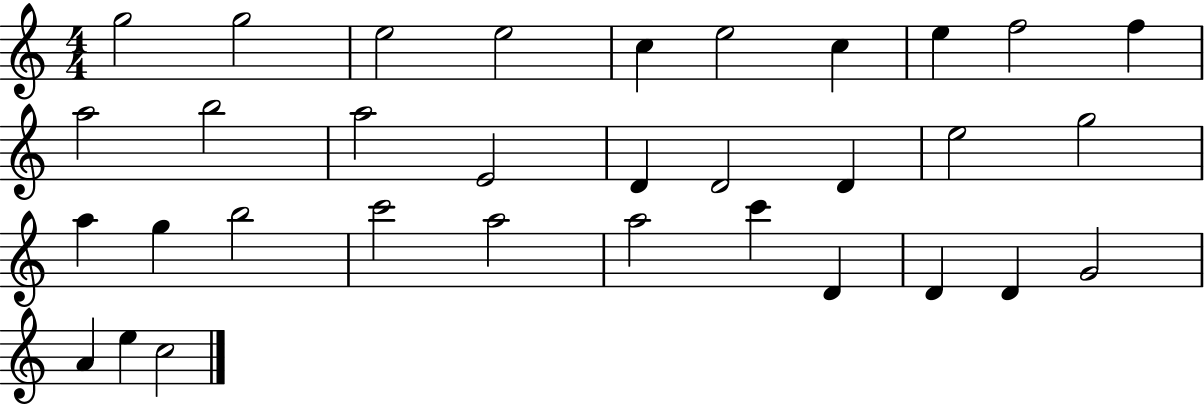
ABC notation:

X:1
T:
M:4/4
L:1/8
K:C
g4 g4 | e4 e4 | c2 e4 c2 | e2 f4 f2 |
a4 b4 | a4 E4 | D2 D4 D2 | e4 g4 |
a2 g2 b4 | c'4 a4 | a4 c'2 D2 | D2 D2 G4 |
A2 e2 c4 |]